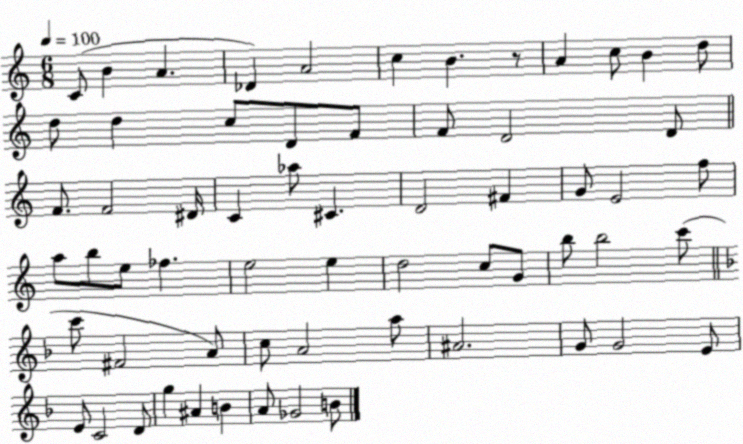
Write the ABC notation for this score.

X:1
T:
M:6/8
L:1/8
Q:1/4=100
K:C
(C B2 A3 | _D2) A4 | c2 B3 z | A2 c B2 d |
d d2 c D F | F D4 D ||
K:Am
F3/2 F4 ^D/2 | C2 _a ^C3 | D4 ^F2 | G E4 f |
a b e _f3 | e4 e2 | d4 c G | b b4 (c' ||
K:F
c' ^F4 A) | c A4 a | ^A6 | G G4 E |
E C4 D | g2 ^A2 =B2 | A _G4 =B |]